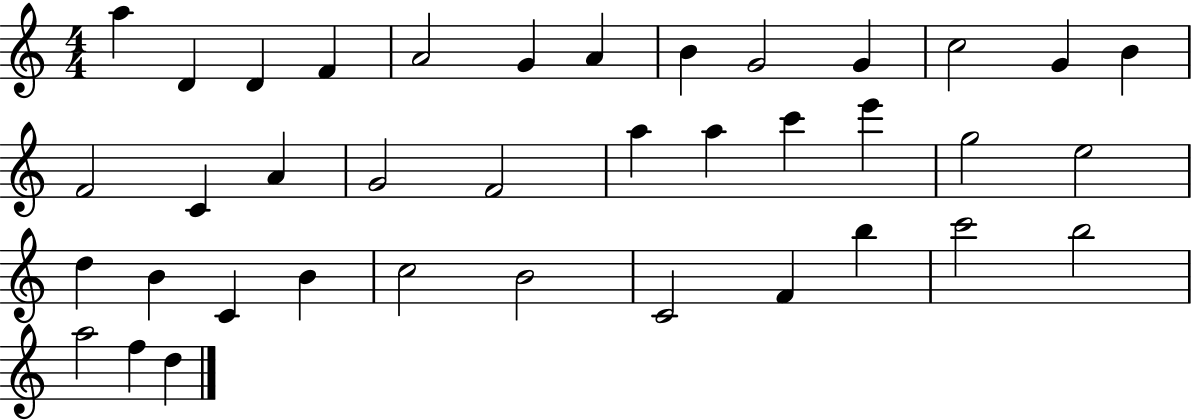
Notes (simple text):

A5/q D4/q D4/q F4/q A4/h G4/q A4/q B4/q G4/h G4/q C5/h G4/q B4/q F4/h C4/q A4/q G4/h F4/h A5/q A5/q C6/q E6/q G5/h E5/h D5/q B4/q C4/q B4/q C5/h B4/h C4/h F4/q B5/q C6/h B5/h A5/h F5/q D5/q